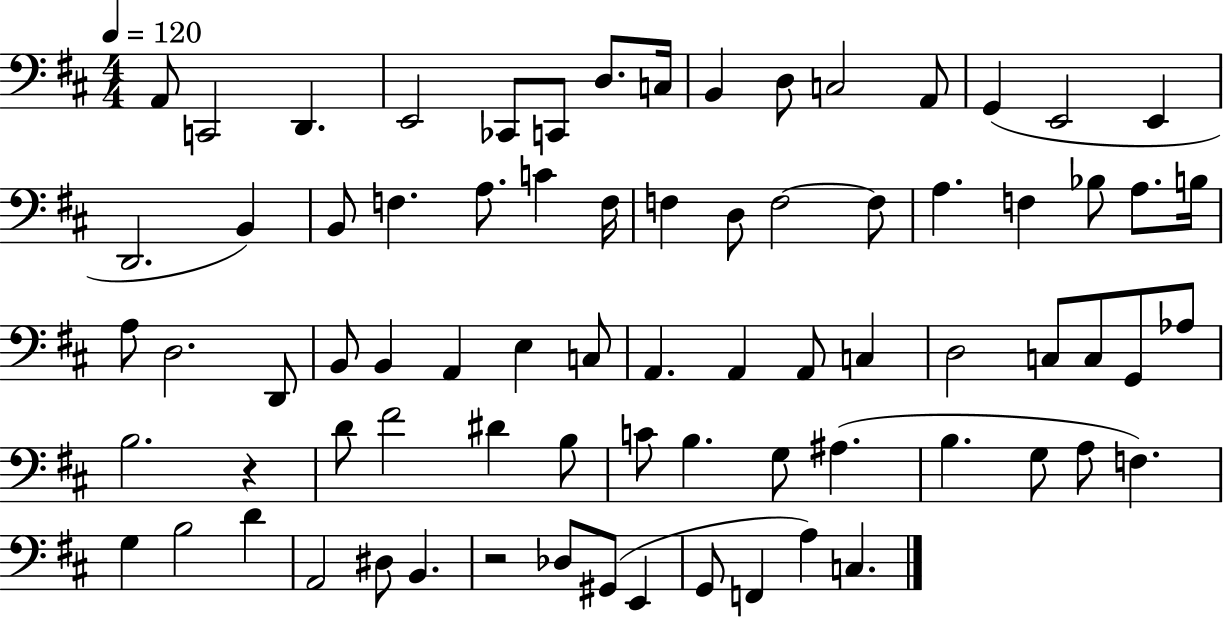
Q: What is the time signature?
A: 4/4